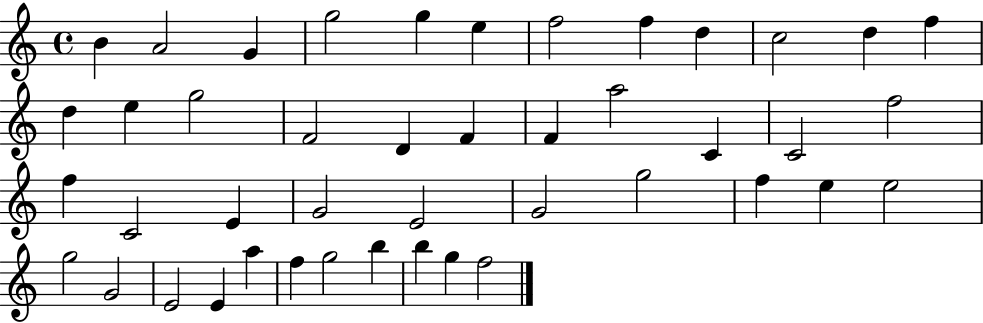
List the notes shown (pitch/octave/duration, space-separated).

B4/q A4/h G4/q G5/h G5/q E5/q F5/h F5/q D5/q C5/h D5/q F5/q D5/q E5/q G5/h F4/h D4/q F4/q F4/q A5/h C4/q C4/h F5/h F5/q C4/h E4/q G4/h E4/h G4/h G5/h F5/q E5/q E5/h G5/h G4/h E4/h E4/q A5/q F5/q G5/h B5/q B5/q G5/q F5/h